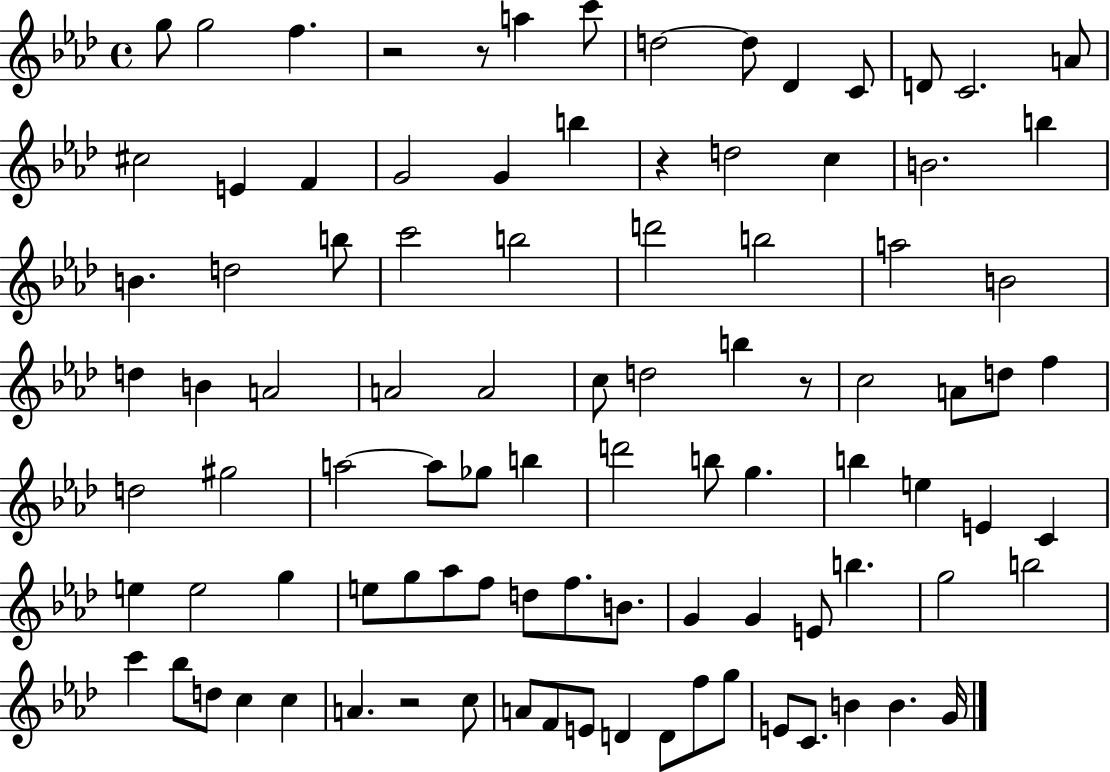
G5/e G5/h F5/q. R/h R/e A5/q C6/e D5/h D5/e Db4/q C4/e D4/e C4/h. A4/e C#5/h E4/q F4/q G4/h G4/q B5/q R/q D5/h C5/q B4/h. B5/q B4/q. D5/h B5/e C6/h B5/h D6/h B5/h A5/h B4/h D5/q B4/q A4/h A4/h A4/h C5/e D5/h B5/q R/e C5/h A4/e D5/e F5/q D5/h G#5/h A5/h A5/e Gb5/e B5/q D6/h B5/e G5/q. B5/q E5/q E4/q C4/q E5/q E5/h G5/q E5/e G5/e Ab5/e F5/e D5/e F5/e. B4/e. G4/q G4/q E4/e B5/q. G5/h B5/h C6/q Bb5/e D5/e C5/q C5/q A4/q. R/h C5/e A4/e F4/e E4/e D4/q D4/e F5/e G5/e E4/e C4/e. B4/q B4/q. G4/s